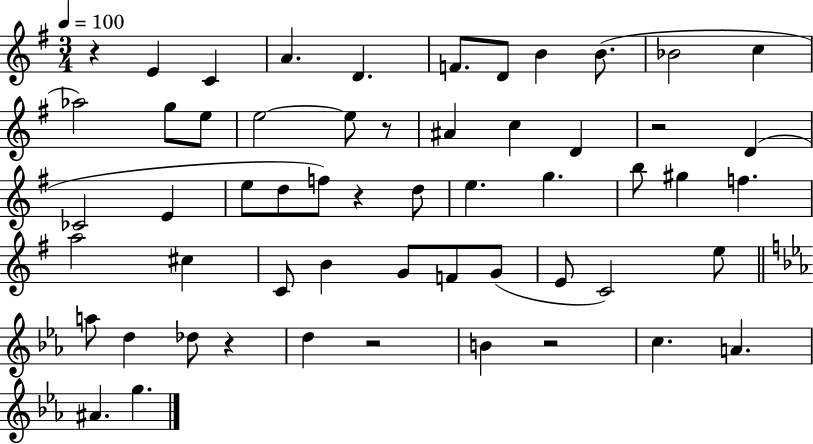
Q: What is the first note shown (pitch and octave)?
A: E4